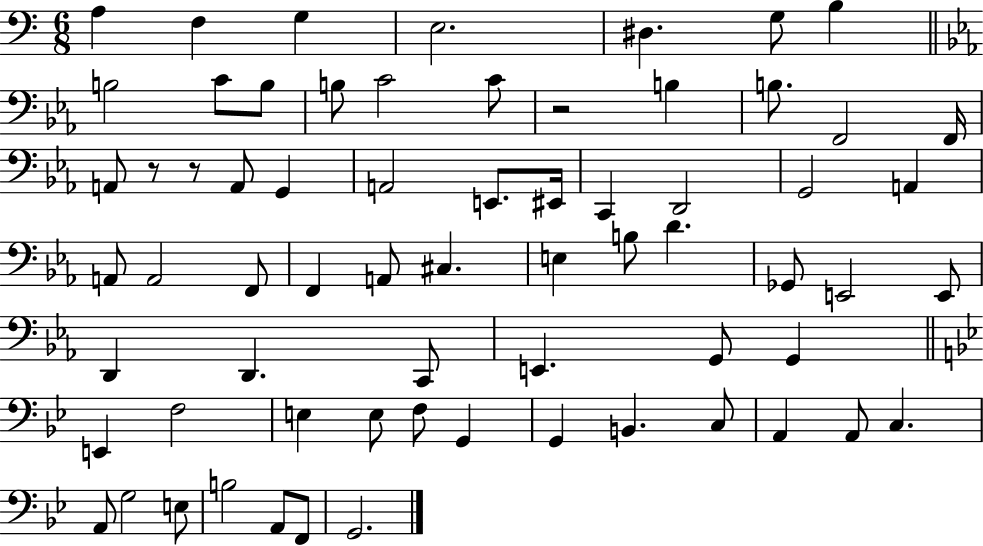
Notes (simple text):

A3/q F3/q G3/q E3/h. D#3/q. G3/e B3/q B3/h C4/e B3/e B3/e C4/h C4/e R/h B3/q B3/e. F2/h F2/s A2/e R/e R/e A2/e G2/q A2/h E2/e. E#2/s C2/q D2/h G2/h A2/q A2/e A2/h F2/e F2/q A2/e C#3/q. E3/q B3/e D4/q. Gb2/e E2/h E2/e D2/q D2/q. C2/e E2/q. G2/e G2/q E2/q F3/h E3/q E3/e F3/e G2/q G2/q B2/q. C3/e A2/q A2/e C3/q. A2/e G3/h E3/e B3/h A2/e F2/e G2/h.